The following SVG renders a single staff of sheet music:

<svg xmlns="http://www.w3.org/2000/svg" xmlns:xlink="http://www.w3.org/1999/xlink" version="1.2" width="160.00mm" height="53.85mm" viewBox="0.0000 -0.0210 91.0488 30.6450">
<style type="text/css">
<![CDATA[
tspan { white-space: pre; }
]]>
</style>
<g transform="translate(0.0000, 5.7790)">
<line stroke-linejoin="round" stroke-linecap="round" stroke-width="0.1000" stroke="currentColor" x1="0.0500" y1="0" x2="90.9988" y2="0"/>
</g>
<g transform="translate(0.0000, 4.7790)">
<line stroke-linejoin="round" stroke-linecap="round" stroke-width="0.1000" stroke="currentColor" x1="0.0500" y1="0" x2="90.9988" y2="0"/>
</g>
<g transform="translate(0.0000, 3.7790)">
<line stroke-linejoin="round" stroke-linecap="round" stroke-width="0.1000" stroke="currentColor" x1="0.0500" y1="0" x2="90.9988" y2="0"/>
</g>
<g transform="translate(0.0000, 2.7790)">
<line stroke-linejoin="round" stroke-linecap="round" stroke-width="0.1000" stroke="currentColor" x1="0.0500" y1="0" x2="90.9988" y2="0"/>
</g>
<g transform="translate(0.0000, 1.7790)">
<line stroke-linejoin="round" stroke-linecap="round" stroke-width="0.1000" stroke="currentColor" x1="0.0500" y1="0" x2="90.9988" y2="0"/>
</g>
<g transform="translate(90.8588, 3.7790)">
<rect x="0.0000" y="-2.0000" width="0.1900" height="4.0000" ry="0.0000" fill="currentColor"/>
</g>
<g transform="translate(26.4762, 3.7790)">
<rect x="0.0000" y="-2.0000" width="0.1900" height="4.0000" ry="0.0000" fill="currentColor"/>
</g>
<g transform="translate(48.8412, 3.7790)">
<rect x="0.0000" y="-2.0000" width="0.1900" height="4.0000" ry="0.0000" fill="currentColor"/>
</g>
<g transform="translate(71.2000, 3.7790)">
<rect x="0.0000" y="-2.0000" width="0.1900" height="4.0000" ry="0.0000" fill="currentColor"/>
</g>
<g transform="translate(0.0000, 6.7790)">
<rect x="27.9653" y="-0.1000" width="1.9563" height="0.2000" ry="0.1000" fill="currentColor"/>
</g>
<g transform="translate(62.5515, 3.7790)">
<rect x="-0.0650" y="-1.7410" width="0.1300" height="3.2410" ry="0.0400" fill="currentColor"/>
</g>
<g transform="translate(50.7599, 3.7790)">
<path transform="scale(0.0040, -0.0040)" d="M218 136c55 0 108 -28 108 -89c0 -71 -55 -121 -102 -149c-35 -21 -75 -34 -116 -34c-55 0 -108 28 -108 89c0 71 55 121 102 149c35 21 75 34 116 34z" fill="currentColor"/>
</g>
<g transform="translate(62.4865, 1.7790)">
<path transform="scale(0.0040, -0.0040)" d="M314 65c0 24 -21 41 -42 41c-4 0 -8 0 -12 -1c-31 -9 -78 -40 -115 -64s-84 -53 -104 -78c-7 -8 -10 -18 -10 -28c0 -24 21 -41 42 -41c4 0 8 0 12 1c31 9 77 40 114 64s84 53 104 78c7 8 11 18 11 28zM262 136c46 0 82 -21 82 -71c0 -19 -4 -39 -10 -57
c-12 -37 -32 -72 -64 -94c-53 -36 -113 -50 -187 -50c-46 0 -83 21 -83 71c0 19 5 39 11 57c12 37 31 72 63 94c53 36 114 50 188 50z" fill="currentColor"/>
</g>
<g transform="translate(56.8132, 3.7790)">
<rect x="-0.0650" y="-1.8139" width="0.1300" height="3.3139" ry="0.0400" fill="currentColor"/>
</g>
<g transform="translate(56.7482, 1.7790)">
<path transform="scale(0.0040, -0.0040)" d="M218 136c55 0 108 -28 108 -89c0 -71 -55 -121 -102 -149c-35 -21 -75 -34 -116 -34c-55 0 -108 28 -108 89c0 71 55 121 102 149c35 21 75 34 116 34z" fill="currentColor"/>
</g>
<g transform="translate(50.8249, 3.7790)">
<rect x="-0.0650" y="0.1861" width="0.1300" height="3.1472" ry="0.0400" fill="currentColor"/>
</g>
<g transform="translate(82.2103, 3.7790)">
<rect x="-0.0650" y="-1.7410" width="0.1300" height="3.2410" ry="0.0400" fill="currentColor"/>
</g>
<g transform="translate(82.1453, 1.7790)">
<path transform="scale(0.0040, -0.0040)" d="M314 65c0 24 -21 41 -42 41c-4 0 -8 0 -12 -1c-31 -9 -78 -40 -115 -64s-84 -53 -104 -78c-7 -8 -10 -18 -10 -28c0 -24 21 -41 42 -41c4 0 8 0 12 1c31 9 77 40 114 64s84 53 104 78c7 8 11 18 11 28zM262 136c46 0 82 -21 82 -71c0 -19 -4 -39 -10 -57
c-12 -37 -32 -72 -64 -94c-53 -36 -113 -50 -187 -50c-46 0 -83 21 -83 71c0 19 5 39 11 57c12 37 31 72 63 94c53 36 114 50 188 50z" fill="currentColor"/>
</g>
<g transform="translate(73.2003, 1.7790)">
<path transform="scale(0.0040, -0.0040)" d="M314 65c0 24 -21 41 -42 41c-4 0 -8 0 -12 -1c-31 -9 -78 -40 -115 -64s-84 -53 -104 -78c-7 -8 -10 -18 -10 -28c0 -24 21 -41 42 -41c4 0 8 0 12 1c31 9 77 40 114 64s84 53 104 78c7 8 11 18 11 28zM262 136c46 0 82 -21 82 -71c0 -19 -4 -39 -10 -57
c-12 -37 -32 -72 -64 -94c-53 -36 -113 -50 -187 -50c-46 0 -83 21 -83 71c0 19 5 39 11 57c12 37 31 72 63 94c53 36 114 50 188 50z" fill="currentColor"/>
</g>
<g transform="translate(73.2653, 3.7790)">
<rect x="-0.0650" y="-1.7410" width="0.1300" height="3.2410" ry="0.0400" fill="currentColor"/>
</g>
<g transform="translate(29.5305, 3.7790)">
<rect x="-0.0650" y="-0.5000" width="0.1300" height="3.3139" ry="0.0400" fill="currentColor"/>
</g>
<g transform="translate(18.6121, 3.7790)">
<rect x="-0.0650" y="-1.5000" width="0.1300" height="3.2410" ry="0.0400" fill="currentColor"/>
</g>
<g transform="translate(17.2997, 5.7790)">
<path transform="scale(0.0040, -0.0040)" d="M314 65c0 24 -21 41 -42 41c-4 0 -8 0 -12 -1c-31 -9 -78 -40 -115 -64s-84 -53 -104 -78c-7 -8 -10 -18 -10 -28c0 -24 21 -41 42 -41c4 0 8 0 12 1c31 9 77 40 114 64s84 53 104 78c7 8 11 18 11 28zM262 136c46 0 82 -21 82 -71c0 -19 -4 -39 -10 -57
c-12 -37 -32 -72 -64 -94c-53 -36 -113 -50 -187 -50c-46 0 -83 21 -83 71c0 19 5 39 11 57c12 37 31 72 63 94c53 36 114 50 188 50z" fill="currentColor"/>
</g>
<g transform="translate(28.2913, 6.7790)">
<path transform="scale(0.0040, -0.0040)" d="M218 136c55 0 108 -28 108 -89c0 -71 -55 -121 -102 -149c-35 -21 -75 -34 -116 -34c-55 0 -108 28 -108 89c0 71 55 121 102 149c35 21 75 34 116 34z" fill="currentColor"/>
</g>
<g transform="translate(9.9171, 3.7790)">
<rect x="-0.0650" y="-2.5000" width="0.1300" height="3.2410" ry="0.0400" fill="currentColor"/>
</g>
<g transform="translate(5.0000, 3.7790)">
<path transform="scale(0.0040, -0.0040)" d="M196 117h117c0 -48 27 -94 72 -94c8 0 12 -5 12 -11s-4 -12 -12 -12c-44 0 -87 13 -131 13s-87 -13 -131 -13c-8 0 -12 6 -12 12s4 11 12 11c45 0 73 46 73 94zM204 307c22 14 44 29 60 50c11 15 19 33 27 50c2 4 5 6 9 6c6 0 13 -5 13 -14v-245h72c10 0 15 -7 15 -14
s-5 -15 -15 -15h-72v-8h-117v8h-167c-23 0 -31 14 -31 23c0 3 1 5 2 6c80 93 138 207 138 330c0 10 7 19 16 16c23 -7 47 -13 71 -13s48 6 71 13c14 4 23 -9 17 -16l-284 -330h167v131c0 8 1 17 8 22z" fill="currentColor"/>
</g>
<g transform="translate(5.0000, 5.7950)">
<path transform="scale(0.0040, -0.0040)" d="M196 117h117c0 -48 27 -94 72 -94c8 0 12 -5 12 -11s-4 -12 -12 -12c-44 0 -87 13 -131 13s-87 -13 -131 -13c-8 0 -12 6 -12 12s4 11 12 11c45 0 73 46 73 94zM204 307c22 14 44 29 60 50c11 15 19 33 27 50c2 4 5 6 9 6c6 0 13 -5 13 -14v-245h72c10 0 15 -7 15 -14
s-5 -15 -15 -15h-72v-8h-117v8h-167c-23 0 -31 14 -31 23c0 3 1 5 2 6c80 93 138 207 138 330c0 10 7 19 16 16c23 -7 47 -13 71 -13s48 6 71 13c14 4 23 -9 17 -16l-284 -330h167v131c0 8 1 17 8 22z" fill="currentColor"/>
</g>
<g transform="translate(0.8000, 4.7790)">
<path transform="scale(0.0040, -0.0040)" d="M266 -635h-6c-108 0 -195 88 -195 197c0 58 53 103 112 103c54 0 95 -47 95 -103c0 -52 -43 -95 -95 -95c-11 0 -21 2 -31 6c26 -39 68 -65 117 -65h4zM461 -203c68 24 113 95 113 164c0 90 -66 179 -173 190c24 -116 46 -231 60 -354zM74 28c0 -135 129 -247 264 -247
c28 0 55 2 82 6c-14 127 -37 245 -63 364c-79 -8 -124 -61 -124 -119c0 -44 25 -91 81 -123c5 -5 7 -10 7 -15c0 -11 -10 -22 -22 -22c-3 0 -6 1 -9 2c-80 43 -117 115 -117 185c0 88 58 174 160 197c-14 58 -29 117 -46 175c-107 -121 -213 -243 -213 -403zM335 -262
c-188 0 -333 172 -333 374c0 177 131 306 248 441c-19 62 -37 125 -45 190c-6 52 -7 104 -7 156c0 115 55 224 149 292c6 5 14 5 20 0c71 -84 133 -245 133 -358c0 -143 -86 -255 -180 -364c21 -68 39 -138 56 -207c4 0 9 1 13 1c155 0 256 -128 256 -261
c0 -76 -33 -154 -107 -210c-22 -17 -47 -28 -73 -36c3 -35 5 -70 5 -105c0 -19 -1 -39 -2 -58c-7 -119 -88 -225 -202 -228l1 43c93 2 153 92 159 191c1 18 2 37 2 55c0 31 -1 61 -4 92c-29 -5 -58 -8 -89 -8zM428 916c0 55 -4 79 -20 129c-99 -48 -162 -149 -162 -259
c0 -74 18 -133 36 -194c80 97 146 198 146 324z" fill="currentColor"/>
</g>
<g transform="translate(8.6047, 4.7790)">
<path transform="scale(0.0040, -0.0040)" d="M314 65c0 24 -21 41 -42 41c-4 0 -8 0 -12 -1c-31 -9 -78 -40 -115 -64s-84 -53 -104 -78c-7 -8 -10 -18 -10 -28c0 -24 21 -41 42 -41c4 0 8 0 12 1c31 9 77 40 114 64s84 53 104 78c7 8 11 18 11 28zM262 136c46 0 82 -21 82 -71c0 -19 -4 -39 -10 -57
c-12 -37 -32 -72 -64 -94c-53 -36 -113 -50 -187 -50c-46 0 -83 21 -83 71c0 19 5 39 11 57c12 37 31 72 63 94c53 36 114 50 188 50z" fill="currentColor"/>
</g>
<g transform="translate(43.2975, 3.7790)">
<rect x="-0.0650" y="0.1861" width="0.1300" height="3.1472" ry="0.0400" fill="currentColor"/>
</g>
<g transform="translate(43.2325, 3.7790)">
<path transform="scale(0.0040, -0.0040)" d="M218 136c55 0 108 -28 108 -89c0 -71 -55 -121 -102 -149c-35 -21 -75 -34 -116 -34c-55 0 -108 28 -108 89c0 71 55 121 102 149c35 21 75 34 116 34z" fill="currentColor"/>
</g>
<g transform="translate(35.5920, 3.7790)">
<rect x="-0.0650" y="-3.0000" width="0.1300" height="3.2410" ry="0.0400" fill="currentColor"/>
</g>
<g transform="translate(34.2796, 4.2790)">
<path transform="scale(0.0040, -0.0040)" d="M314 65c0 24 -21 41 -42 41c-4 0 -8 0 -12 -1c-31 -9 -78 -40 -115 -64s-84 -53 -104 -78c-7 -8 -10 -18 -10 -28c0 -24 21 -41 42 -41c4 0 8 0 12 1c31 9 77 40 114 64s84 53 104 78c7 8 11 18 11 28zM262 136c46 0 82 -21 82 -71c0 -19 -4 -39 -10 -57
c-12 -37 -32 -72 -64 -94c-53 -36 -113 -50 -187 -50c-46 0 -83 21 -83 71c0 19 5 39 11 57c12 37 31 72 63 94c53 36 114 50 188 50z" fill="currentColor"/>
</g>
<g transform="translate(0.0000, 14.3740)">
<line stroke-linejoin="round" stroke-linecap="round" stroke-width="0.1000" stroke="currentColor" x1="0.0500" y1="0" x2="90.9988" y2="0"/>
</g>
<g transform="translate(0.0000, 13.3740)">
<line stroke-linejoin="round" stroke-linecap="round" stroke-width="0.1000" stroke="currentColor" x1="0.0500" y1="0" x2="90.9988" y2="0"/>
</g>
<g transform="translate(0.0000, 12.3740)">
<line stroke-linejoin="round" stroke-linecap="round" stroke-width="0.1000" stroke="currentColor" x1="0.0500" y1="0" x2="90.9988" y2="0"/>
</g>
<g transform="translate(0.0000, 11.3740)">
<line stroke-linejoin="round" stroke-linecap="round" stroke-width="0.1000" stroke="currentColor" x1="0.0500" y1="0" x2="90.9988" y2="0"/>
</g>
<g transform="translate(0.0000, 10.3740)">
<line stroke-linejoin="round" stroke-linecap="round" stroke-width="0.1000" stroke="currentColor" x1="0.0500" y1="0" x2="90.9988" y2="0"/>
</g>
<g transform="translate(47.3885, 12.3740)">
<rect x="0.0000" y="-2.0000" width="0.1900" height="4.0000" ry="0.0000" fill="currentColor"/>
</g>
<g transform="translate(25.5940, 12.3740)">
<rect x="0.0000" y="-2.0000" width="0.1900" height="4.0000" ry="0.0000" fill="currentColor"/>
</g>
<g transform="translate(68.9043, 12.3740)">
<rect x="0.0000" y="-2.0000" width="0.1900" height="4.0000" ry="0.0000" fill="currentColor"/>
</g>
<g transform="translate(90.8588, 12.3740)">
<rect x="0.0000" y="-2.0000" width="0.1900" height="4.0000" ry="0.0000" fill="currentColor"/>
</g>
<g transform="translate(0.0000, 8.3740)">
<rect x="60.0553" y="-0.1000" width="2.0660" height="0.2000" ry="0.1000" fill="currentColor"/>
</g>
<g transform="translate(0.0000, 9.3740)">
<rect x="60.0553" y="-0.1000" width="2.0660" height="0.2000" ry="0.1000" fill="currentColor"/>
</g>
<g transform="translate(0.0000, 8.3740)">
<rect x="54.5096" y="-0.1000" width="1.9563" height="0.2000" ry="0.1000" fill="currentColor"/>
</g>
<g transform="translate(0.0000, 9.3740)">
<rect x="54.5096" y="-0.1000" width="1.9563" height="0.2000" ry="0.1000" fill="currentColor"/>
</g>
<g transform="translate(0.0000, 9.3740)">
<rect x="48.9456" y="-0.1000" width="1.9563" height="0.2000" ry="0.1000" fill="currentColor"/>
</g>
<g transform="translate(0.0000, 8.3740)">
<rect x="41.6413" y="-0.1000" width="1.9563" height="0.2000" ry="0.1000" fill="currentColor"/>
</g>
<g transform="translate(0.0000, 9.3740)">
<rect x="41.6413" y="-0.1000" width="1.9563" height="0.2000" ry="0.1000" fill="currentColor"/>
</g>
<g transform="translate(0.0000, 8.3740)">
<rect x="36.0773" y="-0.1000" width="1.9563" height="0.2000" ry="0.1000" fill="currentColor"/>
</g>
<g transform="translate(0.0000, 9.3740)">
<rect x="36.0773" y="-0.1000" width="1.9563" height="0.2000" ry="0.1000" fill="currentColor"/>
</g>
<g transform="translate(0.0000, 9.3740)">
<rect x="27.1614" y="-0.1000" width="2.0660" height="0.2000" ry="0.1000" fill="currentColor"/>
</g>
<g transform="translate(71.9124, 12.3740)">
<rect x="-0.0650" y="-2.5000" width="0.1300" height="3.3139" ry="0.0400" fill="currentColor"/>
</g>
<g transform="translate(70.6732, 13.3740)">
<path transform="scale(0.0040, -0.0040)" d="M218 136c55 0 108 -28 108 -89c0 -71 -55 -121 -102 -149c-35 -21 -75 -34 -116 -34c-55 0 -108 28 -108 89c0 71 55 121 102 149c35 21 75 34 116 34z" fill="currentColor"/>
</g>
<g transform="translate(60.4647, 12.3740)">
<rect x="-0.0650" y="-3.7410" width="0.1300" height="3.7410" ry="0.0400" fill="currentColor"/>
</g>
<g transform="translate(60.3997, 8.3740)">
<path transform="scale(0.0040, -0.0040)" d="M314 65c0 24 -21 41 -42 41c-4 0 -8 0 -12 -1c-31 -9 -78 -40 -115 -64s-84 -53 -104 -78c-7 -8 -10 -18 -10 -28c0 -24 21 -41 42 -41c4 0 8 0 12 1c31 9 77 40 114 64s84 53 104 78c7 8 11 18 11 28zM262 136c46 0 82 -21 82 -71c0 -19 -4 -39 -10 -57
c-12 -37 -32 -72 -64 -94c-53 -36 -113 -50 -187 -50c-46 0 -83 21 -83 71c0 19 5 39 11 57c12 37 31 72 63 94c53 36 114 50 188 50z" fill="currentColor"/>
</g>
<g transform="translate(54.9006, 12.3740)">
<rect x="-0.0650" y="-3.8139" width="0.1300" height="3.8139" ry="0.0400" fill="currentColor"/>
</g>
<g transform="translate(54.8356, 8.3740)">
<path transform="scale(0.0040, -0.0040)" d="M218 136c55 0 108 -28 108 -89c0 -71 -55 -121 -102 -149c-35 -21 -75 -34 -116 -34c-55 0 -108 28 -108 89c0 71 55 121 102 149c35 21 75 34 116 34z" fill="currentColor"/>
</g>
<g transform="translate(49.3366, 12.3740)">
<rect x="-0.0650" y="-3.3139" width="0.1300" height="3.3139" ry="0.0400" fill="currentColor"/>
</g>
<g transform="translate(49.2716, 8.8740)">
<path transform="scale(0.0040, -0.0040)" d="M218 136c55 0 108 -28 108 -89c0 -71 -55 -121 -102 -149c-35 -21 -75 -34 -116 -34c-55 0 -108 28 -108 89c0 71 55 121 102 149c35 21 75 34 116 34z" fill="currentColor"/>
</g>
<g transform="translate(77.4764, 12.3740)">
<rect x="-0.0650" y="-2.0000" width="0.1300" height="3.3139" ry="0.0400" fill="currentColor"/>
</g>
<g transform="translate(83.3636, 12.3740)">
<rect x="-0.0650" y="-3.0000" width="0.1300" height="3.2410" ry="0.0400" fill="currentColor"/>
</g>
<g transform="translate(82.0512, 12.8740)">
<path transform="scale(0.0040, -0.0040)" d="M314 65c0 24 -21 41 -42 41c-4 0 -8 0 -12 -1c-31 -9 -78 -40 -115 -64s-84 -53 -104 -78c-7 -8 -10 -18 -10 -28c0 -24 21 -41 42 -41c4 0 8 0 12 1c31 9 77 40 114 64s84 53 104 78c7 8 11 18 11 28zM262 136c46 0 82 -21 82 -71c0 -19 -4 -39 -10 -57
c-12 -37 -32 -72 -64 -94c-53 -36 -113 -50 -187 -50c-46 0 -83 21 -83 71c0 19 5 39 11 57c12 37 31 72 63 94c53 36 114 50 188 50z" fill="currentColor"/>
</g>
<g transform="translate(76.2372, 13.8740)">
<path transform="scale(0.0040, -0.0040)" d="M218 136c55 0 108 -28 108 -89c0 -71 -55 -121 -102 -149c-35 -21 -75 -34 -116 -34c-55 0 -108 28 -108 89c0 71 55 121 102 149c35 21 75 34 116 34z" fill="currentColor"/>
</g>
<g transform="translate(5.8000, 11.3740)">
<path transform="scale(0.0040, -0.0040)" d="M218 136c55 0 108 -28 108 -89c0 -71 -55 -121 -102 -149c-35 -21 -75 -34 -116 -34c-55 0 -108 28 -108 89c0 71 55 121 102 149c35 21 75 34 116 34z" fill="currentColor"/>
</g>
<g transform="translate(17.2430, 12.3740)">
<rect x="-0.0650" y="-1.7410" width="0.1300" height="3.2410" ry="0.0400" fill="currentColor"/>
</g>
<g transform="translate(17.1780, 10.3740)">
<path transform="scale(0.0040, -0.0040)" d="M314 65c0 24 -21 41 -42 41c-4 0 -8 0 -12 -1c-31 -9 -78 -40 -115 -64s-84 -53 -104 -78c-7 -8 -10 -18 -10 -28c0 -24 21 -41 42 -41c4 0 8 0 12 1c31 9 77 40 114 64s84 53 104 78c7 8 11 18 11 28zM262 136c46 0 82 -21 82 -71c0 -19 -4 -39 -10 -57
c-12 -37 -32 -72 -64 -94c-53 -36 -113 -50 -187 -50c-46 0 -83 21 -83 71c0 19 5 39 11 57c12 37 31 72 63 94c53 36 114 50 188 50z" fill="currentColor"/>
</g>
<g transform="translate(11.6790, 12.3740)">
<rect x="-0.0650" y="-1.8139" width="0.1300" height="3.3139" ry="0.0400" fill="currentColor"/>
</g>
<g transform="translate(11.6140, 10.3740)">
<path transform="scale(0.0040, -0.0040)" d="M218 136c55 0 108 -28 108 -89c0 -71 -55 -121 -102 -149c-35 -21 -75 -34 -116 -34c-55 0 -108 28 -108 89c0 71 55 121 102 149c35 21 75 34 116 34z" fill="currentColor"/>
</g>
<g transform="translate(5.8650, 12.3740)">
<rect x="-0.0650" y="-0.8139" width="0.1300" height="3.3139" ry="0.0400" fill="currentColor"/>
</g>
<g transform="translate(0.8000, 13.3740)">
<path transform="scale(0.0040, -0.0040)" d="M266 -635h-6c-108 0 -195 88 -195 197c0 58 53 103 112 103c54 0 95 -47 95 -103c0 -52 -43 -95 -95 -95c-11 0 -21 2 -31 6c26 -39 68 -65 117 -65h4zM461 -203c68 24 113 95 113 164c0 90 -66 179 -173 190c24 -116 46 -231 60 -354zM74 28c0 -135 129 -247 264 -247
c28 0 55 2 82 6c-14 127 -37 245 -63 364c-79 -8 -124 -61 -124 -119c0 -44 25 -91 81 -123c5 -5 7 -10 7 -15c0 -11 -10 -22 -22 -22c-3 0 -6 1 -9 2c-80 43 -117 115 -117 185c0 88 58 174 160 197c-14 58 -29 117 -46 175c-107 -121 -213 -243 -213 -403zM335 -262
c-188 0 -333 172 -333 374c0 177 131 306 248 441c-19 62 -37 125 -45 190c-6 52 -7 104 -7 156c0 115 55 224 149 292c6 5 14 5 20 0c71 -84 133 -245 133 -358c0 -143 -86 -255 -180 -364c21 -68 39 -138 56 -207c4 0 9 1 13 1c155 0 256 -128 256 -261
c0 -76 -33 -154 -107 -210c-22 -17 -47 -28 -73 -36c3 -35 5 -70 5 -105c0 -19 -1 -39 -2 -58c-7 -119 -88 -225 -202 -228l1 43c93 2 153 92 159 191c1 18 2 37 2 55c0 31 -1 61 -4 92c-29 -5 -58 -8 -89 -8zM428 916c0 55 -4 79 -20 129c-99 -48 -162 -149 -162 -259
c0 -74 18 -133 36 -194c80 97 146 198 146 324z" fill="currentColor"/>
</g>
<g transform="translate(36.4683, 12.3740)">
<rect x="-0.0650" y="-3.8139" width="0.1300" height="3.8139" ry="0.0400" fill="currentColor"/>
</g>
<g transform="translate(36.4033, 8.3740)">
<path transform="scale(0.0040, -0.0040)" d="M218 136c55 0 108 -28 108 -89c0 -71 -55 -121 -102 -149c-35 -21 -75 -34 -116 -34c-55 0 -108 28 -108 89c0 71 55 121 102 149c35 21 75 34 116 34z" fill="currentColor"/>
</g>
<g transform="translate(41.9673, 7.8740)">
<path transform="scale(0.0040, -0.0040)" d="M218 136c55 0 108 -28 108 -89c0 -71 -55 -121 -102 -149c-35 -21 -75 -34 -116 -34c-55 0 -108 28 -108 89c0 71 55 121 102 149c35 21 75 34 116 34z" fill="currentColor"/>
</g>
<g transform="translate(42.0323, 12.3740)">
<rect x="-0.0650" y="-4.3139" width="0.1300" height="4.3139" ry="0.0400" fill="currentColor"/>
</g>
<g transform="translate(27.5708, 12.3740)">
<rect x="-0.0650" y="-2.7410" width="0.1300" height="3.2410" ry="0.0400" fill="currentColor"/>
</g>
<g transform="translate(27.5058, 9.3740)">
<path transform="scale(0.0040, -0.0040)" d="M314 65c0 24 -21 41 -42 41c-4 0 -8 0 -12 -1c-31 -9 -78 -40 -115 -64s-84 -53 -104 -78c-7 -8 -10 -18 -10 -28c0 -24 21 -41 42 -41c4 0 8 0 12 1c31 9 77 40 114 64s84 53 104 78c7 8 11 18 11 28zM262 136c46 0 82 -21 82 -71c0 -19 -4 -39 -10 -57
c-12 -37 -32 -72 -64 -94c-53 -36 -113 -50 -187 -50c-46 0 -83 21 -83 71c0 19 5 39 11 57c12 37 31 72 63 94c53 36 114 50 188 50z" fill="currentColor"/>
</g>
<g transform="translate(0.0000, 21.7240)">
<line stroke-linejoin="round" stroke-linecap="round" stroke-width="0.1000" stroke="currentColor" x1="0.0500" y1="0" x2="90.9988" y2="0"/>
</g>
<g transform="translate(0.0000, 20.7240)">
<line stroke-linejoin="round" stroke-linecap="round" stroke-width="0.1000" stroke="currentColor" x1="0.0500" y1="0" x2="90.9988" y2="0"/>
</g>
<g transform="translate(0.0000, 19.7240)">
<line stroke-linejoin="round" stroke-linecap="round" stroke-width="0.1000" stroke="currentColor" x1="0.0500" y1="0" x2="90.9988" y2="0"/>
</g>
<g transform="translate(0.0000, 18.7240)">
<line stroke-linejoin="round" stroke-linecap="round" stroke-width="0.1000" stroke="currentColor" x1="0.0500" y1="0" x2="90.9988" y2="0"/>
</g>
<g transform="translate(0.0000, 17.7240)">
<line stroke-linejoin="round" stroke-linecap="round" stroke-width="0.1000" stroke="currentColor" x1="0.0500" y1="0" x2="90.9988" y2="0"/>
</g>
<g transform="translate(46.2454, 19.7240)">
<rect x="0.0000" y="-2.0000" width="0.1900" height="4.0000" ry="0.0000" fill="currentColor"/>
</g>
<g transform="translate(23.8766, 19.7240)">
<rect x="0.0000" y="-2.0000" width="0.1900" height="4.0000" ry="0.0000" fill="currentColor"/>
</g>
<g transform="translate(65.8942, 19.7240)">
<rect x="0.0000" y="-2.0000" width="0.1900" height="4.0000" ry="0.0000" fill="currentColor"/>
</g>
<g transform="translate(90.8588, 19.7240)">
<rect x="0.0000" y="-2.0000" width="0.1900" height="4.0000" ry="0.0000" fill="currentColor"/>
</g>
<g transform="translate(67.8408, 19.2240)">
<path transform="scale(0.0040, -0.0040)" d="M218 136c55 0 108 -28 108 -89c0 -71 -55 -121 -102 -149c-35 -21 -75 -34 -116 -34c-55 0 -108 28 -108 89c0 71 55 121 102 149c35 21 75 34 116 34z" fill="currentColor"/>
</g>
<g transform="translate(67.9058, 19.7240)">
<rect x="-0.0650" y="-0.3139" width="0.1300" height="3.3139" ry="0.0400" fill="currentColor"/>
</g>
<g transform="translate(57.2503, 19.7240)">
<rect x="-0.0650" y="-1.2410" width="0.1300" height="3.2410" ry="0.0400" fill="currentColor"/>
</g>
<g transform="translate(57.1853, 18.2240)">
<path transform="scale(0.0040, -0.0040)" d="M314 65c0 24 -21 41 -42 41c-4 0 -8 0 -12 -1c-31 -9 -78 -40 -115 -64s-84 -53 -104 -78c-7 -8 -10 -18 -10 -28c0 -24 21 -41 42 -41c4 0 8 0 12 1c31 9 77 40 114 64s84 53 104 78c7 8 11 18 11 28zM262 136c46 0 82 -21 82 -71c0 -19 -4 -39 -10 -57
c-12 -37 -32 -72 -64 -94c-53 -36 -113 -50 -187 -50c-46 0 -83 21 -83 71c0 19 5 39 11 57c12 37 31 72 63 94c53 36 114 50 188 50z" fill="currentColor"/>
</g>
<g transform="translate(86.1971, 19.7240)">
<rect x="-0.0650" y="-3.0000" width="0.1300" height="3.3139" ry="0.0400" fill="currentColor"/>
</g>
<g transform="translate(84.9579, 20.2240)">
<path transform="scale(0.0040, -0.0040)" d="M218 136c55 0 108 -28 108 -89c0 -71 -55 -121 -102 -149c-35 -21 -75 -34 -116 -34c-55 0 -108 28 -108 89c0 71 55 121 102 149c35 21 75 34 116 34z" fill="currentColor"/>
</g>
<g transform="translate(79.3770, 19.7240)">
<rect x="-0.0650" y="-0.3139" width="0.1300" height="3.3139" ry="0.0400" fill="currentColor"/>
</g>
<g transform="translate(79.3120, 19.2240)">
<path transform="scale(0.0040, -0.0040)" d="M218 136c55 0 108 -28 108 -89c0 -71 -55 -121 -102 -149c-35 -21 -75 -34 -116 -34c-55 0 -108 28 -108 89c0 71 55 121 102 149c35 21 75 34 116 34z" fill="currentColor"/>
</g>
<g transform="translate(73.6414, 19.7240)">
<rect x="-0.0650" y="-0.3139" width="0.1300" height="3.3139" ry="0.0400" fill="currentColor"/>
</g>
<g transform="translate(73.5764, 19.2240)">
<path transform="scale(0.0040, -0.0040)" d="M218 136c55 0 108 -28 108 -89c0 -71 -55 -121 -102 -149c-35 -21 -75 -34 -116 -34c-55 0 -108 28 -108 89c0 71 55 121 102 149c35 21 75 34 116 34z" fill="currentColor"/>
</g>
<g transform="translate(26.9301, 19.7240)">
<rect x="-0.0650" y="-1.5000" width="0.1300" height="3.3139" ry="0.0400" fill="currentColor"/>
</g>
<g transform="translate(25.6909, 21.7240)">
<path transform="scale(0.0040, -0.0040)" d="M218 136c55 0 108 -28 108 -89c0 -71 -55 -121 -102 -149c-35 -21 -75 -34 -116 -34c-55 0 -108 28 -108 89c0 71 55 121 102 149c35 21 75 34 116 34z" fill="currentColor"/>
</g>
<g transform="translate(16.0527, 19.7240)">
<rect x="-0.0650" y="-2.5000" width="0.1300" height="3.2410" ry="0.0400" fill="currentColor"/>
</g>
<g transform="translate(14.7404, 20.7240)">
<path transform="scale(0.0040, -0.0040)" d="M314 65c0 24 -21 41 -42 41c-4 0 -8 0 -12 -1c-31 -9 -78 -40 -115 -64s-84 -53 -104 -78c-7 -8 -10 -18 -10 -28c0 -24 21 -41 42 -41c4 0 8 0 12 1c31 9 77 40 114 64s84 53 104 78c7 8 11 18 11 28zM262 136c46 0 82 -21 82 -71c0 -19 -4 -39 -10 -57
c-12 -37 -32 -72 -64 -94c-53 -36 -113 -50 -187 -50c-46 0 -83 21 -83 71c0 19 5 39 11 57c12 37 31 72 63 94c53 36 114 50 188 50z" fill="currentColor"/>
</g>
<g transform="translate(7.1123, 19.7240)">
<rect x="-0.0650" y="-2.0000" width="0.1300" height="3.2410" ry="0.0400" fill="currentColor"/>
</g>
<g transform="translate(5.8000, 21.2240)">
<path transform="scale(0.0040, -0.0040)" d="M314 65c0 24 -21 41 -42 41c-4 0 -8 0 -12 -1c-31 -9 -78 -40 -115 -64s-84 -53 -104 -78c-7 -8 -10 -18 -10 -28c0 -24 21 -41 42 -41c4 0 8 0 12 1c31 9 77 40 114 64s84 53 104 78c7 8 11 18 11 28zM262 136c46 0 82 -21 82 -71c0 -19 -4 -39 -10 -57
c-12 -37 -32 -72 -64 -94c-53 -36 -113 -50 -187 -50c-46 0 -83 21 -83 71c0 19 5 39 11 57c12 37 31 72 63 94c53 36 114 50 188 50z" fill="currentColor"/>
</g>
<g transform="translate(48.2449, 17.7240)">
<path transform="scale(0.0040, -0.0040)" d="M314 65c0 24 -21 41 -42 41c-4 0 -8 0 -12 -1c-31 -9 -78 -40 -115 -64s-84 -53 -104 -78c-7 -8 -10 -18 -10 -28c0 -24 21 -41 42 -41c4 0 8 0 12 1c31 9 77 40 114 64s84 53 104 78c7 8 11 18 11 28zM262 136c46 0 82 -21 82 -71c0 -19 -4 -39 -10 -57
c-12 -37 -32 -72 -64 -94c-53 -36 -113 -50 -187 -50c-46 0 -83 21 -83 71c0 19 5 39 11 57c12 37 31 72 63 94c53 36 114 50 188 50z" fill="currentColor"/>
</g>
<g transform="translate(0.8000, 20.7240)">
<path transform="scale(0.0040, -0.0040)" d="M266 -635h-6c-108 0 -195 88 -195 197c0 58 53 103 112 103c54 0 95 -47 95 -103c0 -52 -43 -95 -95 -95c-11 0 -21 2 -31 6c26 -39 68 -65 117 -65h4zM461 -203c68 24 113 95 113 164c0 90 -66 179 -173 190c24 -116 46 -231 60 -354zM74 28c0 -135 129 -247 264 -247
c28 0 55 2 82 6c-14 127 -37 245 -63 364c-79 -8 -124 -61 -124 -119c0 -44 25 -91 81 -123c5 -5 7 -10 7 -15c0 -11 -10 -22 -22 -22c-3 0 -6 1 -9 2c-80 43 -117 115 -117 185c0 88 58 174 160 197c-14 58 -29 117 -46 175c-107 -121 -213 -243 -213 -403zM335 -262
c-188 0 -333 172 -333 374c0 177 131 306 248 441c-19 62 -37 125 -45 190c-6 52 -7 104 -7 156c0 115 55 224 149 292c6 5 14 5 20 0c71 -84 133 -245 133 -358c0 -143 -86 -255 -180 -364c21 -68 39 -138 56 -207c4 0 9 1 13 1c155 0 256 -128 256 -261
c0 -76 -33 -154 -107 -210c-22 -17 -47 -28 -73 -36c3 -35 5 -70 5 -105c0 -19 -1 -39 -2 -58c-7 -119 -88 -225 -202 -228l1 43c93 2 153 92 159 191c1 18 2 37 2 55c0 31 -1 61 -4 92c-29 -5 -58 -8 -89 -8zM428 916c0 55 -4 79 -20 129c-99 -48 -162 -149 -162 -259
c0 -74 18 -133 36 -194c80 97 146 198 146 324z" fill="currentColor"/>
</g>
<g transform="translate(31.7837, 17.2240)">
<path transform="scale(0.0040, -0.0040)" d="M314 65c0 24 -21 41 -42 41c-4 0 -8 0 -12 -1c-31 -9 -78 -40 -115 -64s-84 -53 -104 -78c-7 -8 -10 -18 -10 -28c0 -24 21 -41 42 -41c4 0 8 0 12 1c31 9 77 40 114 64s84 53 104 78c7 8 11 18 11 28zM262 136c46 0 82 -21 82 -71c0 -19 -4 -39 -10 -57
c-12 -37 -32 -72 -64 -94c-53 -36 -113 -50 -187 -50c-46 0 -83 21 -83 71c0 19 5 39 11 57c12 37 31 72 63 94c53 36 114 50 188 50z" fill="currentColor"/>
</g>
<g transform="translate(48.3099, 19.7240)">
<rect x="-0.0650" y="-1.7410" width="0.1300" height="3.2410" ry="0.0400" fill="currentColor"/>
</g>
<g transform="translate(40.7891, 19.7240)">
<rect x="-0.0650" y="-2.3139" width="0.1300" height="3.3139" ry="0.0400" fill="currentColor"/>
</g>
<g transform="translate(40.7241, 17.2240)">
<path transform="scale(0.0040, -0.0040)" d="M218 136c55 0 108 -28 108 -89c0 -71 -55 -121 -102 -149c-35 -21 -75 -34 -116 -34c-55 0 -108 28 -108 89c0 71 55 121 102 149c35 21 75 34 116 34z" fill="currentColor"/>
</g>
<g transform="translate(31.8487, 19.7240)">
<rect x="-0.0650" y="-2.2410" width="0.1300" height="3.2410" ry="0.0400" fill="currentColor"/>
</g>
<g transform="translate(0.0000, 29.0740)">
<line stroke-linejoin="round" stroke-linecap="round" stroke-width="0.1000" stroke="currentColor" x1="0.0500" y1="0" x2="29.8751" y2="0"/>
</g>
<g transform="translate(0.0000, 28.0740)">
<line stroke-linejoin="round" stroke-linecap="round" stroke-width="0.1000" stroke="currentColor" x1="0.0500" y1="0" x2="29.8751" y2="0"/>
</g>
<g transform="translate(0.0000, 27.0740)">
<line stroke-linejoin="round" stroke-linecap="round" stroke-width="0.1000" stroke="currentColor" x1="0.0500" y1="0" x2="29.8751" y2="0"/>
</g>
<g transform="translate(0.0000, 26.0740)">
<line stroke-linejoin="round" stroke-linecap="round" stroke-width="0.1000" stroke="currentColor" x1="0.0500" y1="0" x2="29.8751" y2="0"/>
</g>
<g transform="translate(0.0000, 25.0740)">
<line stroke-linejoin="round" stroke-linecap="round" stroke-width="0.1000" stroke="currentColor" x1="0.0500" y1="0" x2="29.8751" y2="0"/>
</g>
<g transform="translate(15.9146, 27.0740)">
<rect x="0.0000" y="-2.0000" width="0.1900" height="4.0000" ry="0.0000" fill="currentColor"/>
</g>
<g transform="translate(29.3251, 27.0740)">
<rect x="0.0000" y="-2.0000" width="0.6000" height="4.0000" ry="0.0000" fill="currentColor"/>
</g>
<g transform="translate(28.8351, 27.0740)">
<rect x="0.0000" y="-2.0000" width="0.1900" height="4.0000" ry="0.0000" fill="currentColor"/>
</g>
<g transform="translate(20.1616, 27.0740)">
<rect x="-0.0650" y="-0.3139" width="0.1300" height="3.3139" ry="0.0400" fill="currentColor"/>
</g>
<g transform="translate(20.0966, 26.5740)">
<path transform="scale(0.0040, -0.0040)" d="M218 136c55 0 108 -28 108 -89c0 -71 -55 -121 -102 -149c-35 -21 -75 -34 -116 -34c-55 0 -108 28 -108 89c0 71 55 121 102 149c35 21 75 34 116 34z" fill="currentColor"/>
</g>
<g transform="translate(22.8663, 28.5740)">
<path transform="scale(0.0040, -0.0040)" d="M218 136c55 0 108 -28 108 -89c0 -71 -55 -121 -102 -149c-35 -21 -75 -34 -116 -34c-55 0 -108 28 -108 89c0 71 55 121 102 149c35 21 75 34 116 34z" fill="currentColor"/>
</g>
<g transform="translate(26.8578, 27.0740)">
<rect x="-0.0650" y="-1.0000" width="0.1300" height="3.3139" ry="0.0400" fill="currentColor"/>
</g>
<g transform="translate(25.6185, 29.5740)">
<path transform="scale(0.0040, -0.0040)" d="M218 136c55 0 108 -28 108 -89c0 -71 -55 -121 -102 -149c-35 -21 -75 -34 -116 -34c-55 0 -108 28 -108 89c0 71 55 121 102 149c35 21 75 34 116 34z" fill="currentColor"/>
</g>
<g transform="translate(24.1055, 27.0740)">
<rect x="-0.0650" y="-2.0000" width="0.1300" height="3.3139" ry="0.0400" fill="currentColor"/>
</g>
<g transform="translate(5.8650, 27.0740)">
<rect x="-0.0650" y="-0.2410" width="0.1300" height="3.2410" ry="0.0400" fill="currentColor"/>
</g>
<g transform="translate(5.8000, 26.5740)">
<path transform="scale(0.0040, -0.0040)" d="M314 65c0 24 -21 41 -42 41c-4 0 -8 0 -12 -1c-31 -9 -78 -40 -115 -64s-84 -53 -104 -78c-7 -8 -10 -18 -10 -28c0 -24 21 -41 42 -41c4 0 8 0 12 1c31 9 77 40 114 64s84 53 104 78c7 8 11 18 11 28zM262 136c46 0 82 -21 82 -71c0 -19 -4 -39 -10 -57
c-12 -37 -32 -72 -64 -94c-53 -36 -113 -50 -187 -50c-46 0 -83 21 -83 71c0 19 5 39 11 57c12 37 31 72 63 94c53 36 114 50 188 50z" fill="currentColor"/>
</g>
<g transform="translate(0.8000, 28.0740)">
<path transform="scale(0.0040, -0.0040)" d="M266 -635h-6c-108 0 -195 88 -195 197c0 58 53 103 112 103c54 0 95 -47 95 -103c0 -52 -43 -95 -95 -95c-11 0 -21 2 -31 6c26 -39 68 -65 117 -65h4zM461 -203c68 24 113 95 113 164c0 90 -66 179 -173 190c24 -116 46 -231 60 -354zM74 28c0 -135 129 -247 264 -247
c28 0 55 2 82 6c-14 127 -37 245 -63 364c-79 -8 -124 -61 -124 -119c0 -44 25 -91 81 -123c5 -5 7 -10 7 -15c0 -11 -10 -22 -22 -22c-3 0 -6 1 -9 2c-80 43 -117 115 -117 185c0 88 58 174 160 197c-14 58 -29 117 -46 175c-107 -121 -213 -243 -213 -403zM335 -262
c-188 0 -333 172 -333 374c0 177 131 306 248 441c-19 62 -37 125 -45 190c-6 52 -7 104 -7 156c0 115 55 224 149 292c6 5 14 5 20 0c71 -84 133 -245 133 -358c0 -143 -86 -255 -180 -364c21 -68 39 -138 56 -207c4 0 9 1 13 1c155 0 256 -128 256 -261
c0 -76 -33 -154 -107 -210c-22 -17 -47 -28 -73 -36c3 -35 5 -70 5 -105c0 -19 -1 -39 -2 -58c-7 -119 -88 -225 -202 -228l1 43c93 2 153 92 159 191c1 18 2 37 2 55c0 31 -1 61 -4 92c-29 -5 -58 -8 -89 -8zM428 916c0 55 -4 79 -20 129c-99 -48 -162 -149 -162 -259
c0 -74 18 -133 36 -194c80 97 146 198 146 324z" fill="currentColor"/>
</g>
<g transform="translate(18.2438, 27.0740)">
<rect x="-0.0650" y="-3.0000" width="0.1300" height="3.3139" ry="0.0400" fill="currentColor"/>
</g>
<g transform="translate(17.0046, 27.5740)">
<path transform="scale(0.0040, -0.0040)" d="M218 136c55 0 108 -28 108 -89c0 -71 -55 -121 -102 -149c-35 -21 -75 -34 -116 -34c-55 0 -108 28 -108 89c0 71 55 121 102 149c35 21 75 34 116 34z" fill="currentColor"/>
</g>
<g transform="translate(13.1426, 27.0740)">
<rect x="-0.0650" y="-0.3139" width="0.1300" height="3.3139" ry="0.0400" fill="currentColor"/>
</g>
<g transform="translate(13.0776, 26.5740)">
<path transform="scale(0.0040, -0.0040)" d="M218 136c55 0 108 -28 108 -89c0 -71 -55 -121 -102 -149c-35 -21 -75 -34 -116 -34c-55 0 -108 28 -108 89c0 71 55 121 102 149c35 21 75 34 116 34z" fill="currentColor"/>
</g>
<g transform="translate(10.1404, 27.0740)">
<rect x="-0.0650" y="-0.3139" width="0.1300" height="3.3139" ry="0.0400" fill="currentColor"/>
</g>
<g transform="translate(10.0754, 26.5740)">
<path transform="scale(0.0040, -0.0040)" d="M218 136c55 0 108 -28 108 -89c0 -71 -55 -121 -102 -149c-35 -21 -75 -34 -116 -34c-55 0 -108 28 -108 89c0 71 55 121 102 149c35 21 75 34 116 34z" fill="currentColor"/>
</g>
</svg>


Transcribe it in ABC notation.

X:1
T:
M:4/4
L:1/8
K:C
G4 E4 | C2 A4 B2 | B2 f2 f4 | f4 f4 |
d2 f2 f4 | a4 c'2 d'2 | b2 c'2 c'4 | G2 F2 A4 |
F4 G4 | E2 g4 g2 | f4 e4 | c2 c2 c2 A2 |
c4 c2 c2 | A2 c2 F2 D2 |]